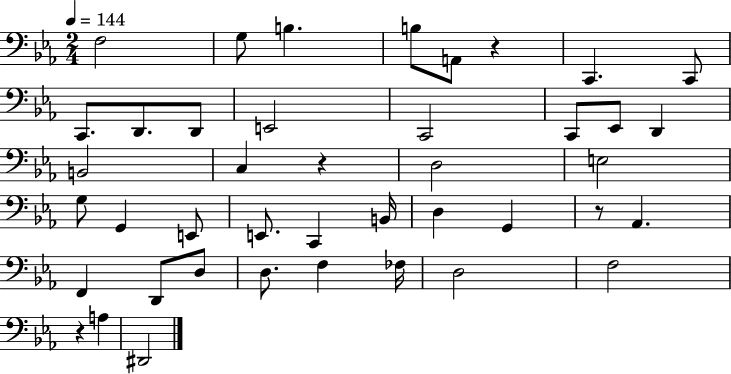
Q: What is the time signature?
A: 2/4